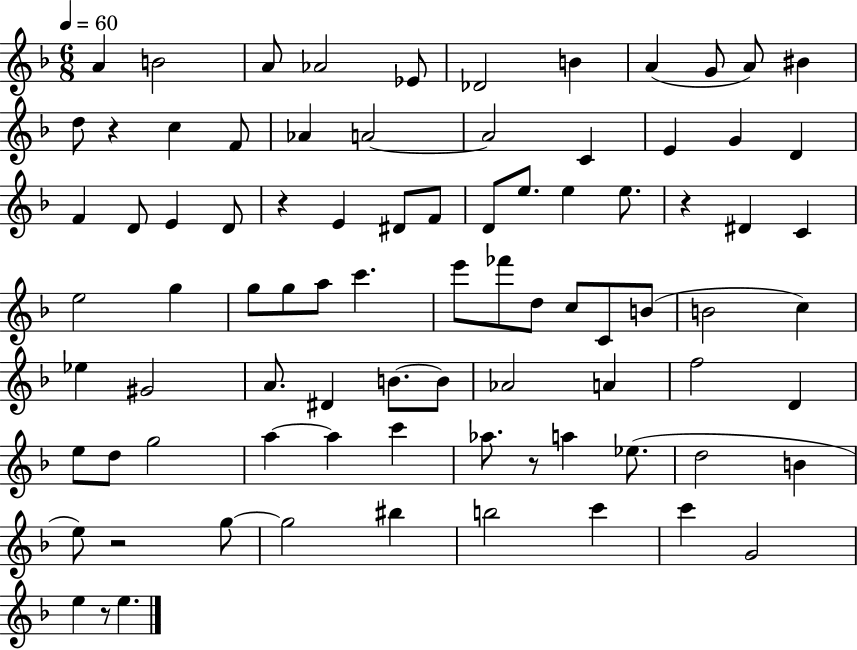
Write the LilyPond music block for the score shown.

{
  \clef treble
  \numericTimeSignature
  \time 6/8
  \key f \major
  \tempo 4 = 60
  a'4 b'2 | a'8 aes'2 ees'8 | des'2 b'4 | a'4( g'8 a'8) bis'4 | \break d''8 r4 c''4 f'8 | aes'4 a'2~ | a'2 c'4 | e'4 g'4 d'4 | \break f'4 d'8 e'4 d'8 | r4 e'4 dis'8 f'8 | d'8 e''8. e''4 e''8. | r4 dis'4 c'4 | \break e''2 g''4 | g''8 g''8 a''8 c'''4. | e'''8 fes'''8 d''8 c''8 c'8 b'8( | b'2 c''4) | \break ees''4 gis'2 | a'8. dis'4 b'8.~ b'8 | aes'2 a'4 | f''2 d'4 | \break e''8 d''8 g''2 | a''4~ a''4 c'''4 | aes''8. r8 a''4 ees''8.( | d''2 b'4 | \break e''8) r2 g''8~ | g''2 bis''4 | b''2 c'''4 | c'''4 g'2 | \break e''4 r8 e''4. | \bar "|."
}